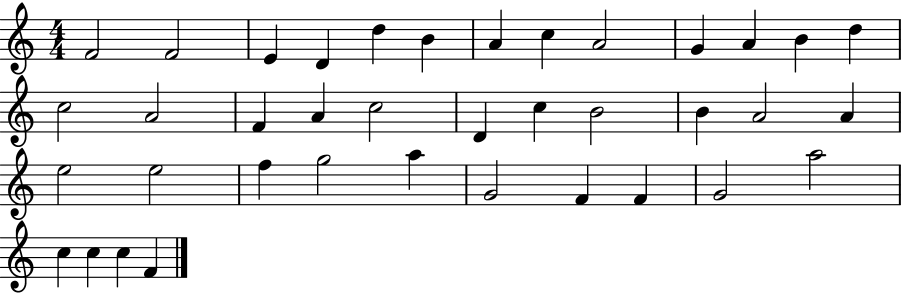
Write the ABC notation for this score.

X:1
T:
M:4/4
L:1/8
K:C
F4 F4 | E2 D2 d2 B2 | A2 c2 A4 | G2 A2 B2 d2 |
c4 A4 | F2 A2 c4 | D2 c2 B4 | B2 A4 A2 |
e4 e4 | f2 g4 a2 | G4 F2 F2 | G4 a4 |
c2 c2 c2 F2 |]